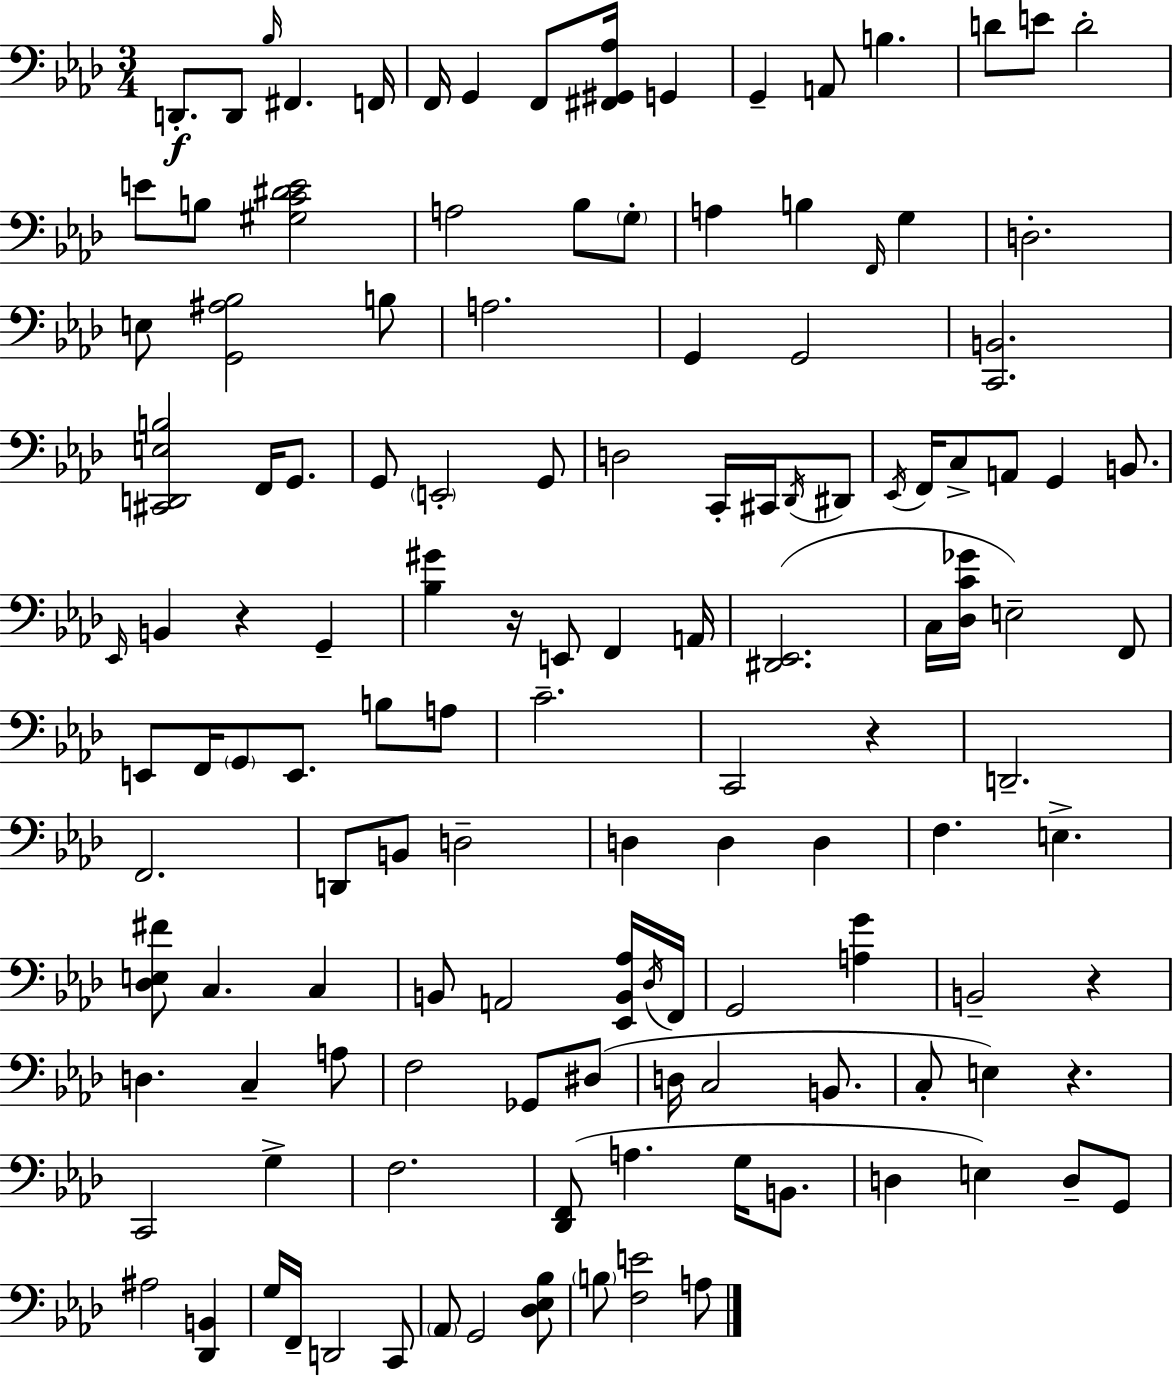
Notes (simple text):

D2/e. D2/e {Bb3/s} F#2/q. F2/s F2/s G2/q F2/e [F#2,G#2,Ab3]/s G2/q G2/q A2/e B3/q. D4/e E4/e D4/h E4/e B3/e [G#3,C4,D#4,E4]/h A3/h Bb3/e G3/e A3/q B3/q {F2/s} G3/q D3/h. E3/e [G2,A#3,Bb3]/h B3/e A3/h. G2/q G2/h [C2,B2]/h. [C#2,D2,E3,B3]/h F2/s G2/e. G2/e E2/h G2/e D3/h C2/s C#2/s {Db2/s} D#2/e {Eb2/s} F2/s C3/e A2/e G2/q B2/e. {Eb2/s} B2/q R/q G2/q [Bb3,G#4]/q R/s E2/e F2/q A2/s [D#2,Eb2]/h. C3/s [Db3,C4,Gb4]/s E3/h F2/e E2/e F2/s G2/e E2/e. B3/e A3/e C4/h. C2/h R/q D2/h. F2/h. D2/e B2/e D3/h D3/q D3/q D3/q F3/q. E3/q. [Db3,E3,F#4]/e C3/q. C3/q B2/e A2/h [Eb2,B2,Ab3]/s {Db3/s} F2/s G2/h [A3,G4]/q B2/h R/q D3/q. C3/q A3/e F3/h Gb2/e D#3/e D3/s C3/h B2/e. C3/e E3/q R/q. C2/h G3/q F3/h. [Db2,F2]/e A3/q. G3/s B2/e. D3/q E3/q D3/e G2/e A#3/h [Db2,B2]/q G3/s F2/s D2/h C2/e Ab2/e G2/h [Db3,Eb3,Bb3]/e B3/e [F3,E4]/h A3/e